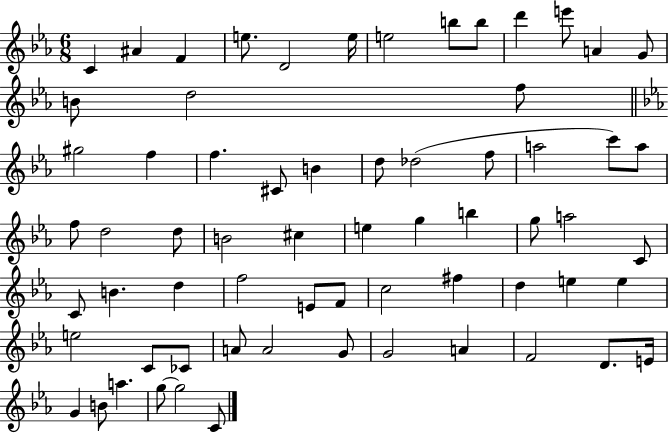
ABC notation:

X:1
T:
M:6/8
L:1/8
K:Eb
C2 ^A2 F2 | =e3/2 D4 =e/2 | =e4 =b =b | d'2 =e' =A2 G |
=B d4 f ||
K:Cm
^g4 f2 | f3 ^C =B2 | d (_d4 f | =a4 c') =a |
f d4 d | =B4 ^c2 | =e2 g2 =b2 | g =a4 C |
C =B3 d2 | f4 =E F | c4 ^f2 | d2 =e2 =e2 |
=e4 C _C | =A =A4 G | G4 =A2 | F4 D3/2 =E/2 |
G2 =B =a3 | g- g4 C |]